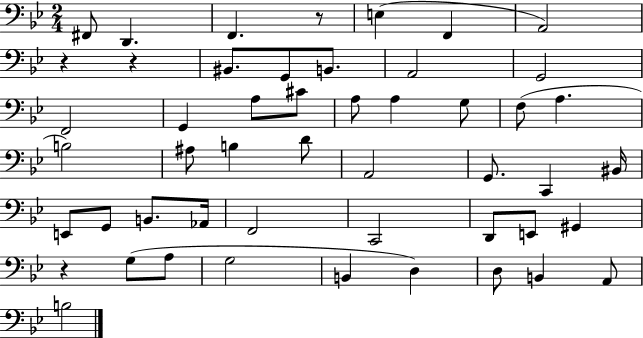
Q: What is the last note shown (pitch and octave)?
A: B3